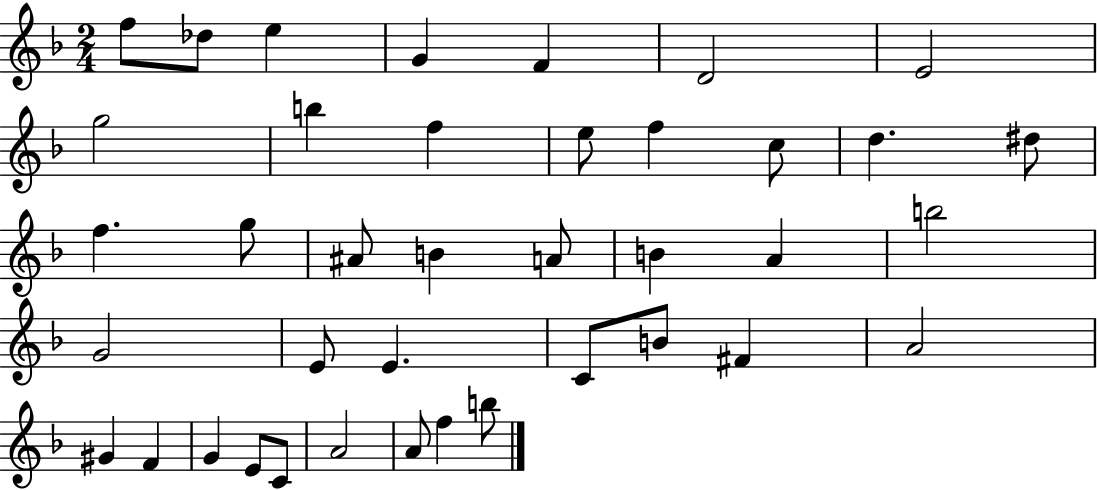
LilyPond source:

{
  \clef treble
  \numericTimeSignature
  \time 2/4
  \key f \major
  f''8 des''8 e''4 | g'4 f'4 | d'2 | e'2 | \break g''2 | b''4 f''4 | e''8 f''4 c''8 | d''4. dis''8 | \break f''4. g''8 | ais'8 b'4 a'8 | b'4 a'4 | b''2 | \break g'2 | e'8 e'4. | c'8 b'8 fis'4 | a'2 | \break gis'4 f'4 | g'4 e'8 c'8 | a'2 | a'8 f''4 b''8 | \break \bar "|."
}